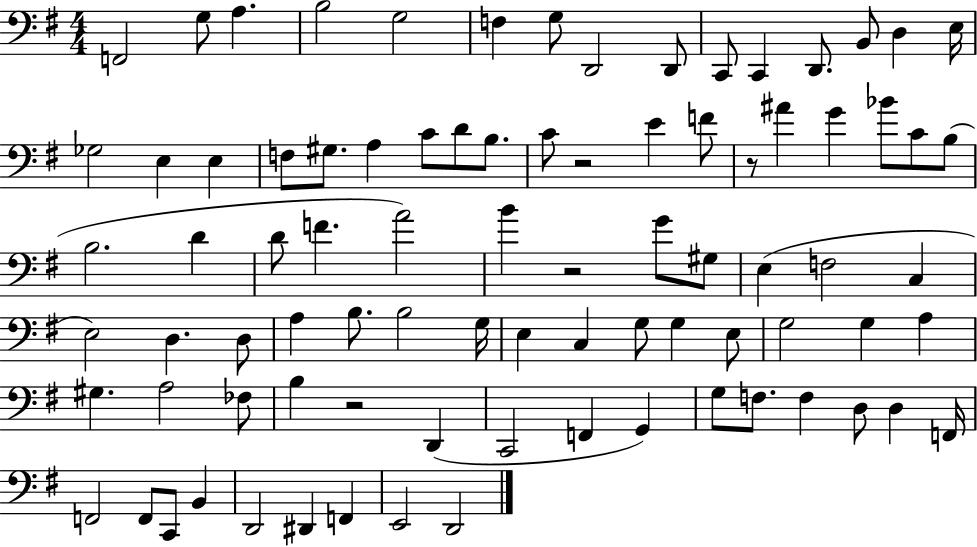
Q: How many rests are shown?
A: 4